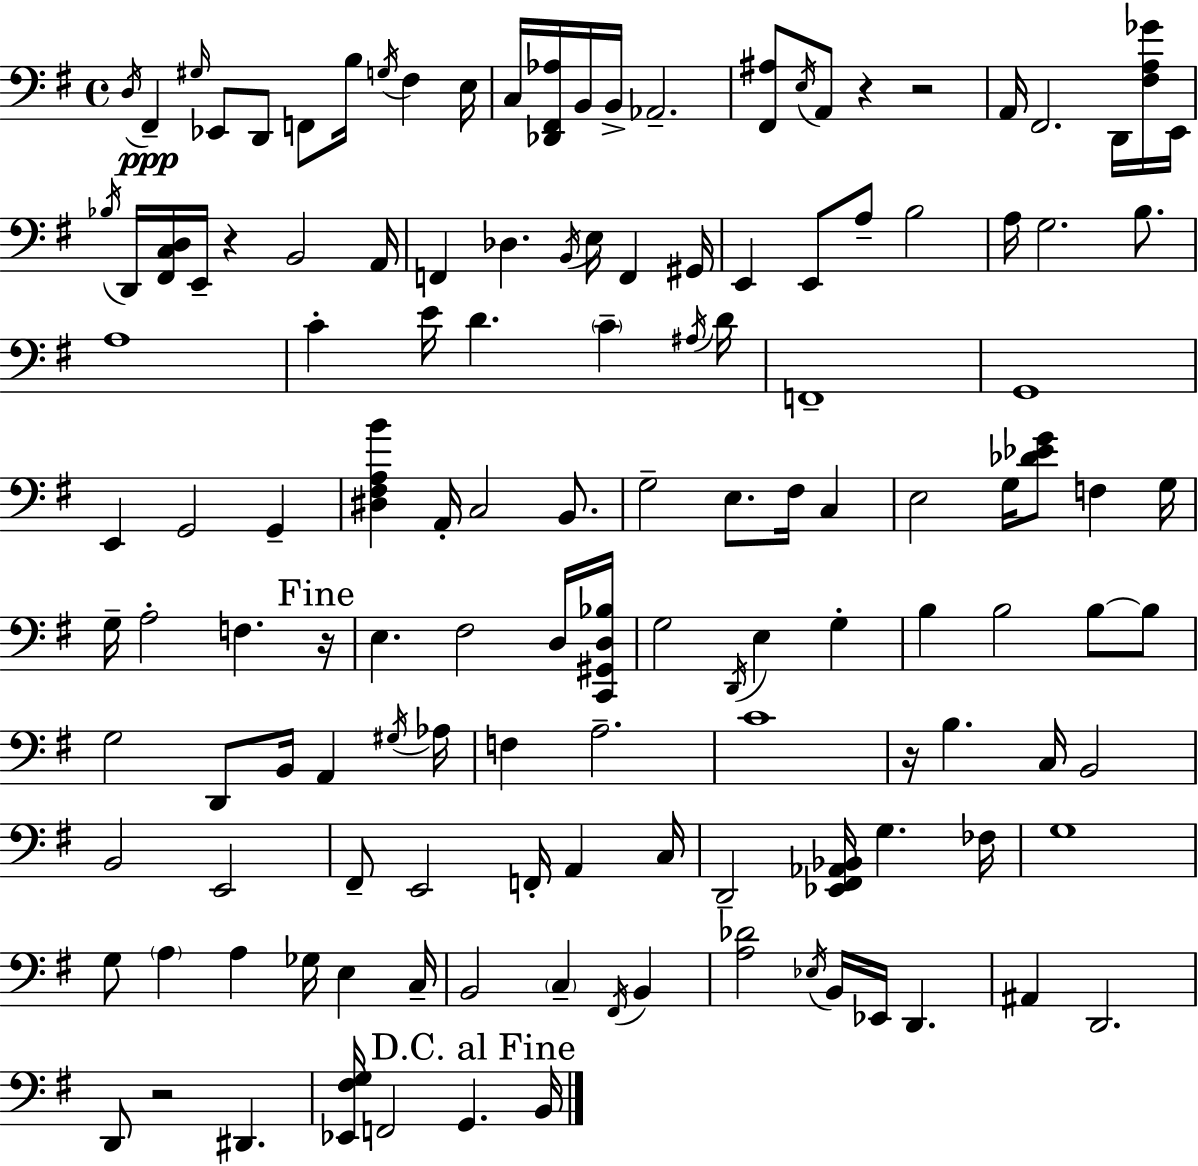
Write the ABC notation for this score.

X:1
T:
M:C
L:1/8
K:Em clef=bass
{/D,/2} !ppp!!tenuto!F,,2 {^G,/2} _E,, D,, =F,, B,/2 {/=G,/2} ^F,2 =E,/2 | C,/2 [_D,,F,,_A,]/2 B,,/2 !accent!B,,/2 !tenuto!_A,,6 | [F,,^A,] {/E,/2} =A,, z2 z4 | A,,/2 F,,6 D,,/2 [F,A,_G]/2 E,,/2 |
{/_B,/2} D,,/2 [F,,C,D,]/2 !tenuto!E,,/2 z2 =B,,4 A,,/2 | =F,,2 _D,3 {/B,,/2} E,/2 =F,,2 ^G,,/2 | E,,2 E,, !tenuto!A, B,4 | A,/2 G,6 B,3/2 |
A,8 | .C2 E/2 D3 !tenuto!C2 {/^A,/2} D/2 | !tenuto!=F,,8 | G,,8 |
E,,2 G,,4 !tenuto!G,,2 | [^D,F,A,B]2 .A,,/2 C,4 B,,3/2 | !tenuto!G,4 E,3/2 F,/2 C,2 | E,4 G,/2 [_D_EG] =F,2 G,/2 |
!tenuto!G,/2 .A,4 =F,3 z/2 "^Fine"| E,3 F,4 D,/2 [C,,^G,,D,_B,]/2 | G,4 {/D,,/2} E,2 .G,2 | B,2 B,4 B,- B, |
G,4 D,, B,,/2 A,,2 {/^G,/2} _A,/2 | =F,2 !tenuto!A,6 | C8 | z/2 B,3 C,/2 B,,4 |
B,,4 E,,4 | !tenuto!F,, E,,4 .=F,,/2 A,,2 C,/2 | !tenuto!D,,4 [_E,,F,,_A,,_B,,]/2 G,3 _F,/2 | G,8 |
G, A,2 A,2 _G,/2 E,2 !tenuto!C,/2 | B,,4 !tenuto!C,2 {/F,,/2} B,,2 | [A,_D]4 {/_E,/2} B,,/2 _E,,/2 =D,,3 | ^A,,2 D,,6 |
D,, z4 ^D,,3 | [_E,,F,G,]/2 =F,,4 G,,3 B,,/2 "^D.C. al Fine"|]